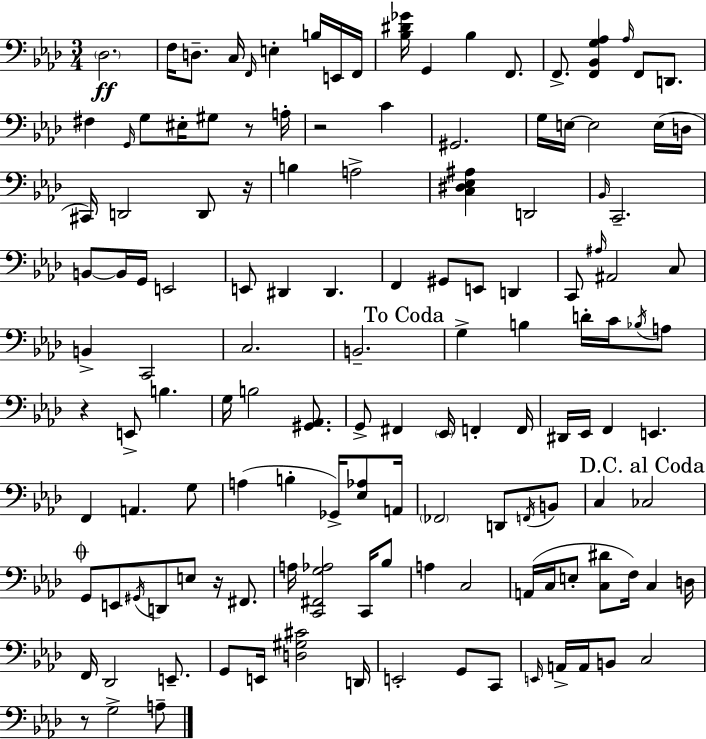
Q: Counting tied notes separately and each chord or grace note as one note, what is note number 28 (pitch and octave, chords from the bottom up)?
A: E3